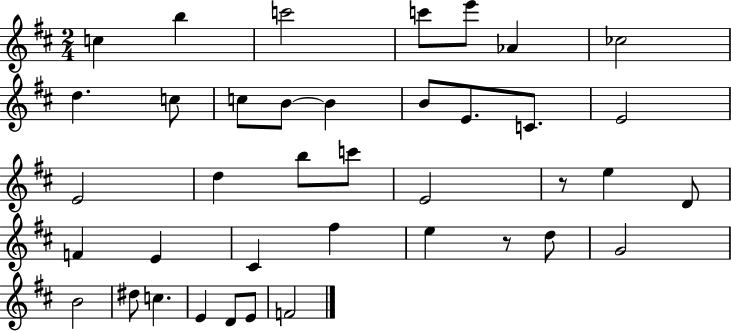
C5/q B5/q C6/h C6/e E6/e Ab4/q Cb5/h D5/q. C5/e C5/e B4/e B4/q B4/e E4/e. C4/e. E4/h E4/h D5/q B5/e C6/e E4/h R/e E5/q D4/e F4/q E4/q C#4/q F#5/q E5/q R/e D5/e G4/h B4/h D#5/e C5/q. E4/q D4/e E4/e F4/h